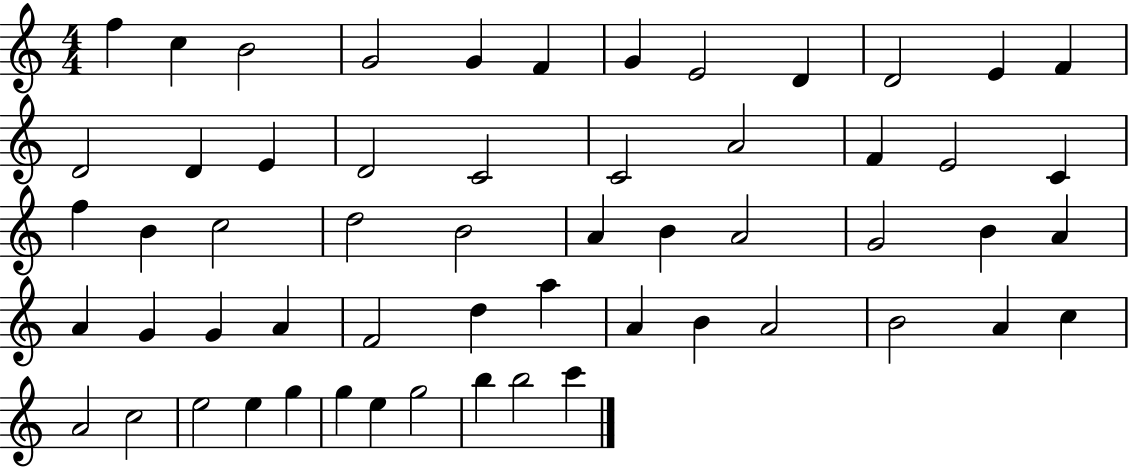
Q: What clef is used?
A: treble